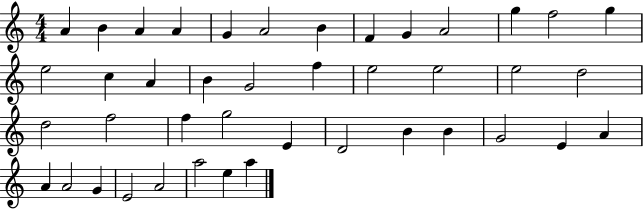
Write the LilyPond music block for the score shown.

{
  \clef treble
  \numericTimeSignature
  \time 4/4
  \key c \major
  a'4 b'4 a'4 a'4 | g'4 a'2 b'4 | f'4 g'4 a'2 | g''4 f''2 g''4 | \break e''2 c''4 a'4 | b'4 g'2 f''4 | e''2 e''2 | e''2 d''2 | \break d''2 f''2 | f''4 g''2 e'4 | d'2 b'4 b'4 | g'2 e'4 a'4 | \break a'4 a'2 g'4 | e'2 a'2 | a''2 e''4 a''4 | \bar "|."
}